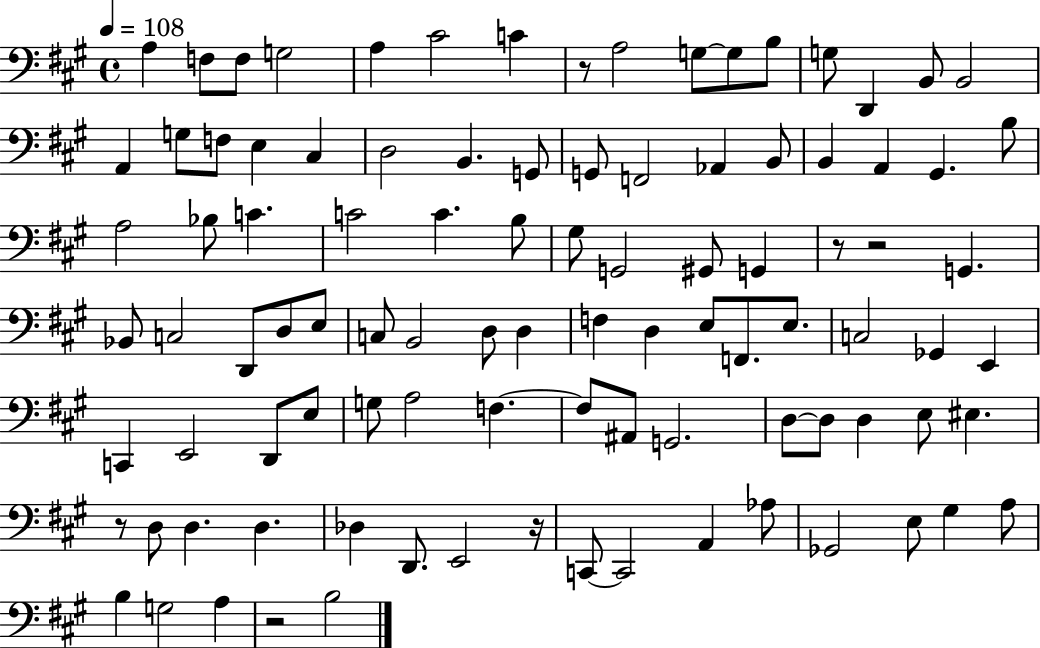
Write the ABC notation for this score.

X:1
T:
M:C
L:1/8
Q:1/4=108
K:A clef=bass
A,2 =F, =F, =G,4 | A,2 C4 =C2 | z A,4 =G,- =G, B, | =G, D,,2 B,, B,,4 |
A,,2 =G, =F, E,2 C,2 | D,4 B,,3 =G,, | =G,, =F,,4 _A,,2 B,, | B,,2 A,,2 G,,3 B, |
A,4 _B, =C3 | =C4 =C3 B, | G, =G,,4 ^G,, =G,,2 | z z4 =G,,3 |
_B,, =C,4 D,, D, E, | =C, B,,4 D, D,2 | =F,2 D,2 E, =F,,3/2 E,3/2 | =C,4 _G,,2 E,,2 |
=C,,2 E,,4 D,, E, | =G, A,4 =F,3- | =F, ^A,, =G,,6 | D,- D, D,2 E, ^E,3 |
z D, D,3 D,3 | _D,2 =D,,3/2 E,,4 z/2 | =C,,- =C,,4 A,,2 _A, | _G,,4 E, ^G,2 A, |
B,2 =G,4 A,2 | z4 B,4 |]